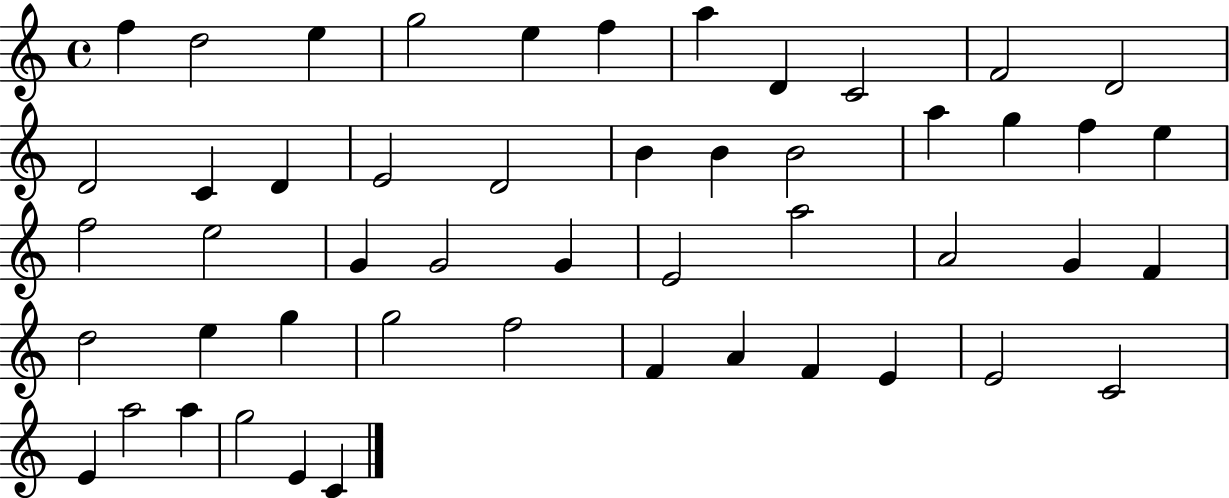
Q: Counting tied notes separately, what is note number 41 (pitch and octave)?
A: F4